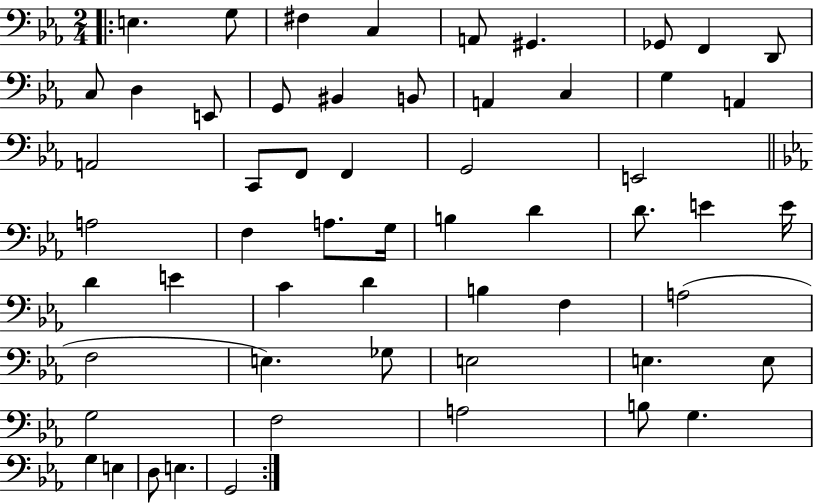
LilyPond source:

{
  \clef bass
  \numericTimeSignature
  \time 2/4
  \key ees \major
  \repeat volta 2 { \bar ".|:" e4. g8 | fis4 c4 | a,8 gis,4. | ges,8 f,4 d,8 | \break c8 d4 e,8 | g,8 bis,4 b,8 | a,4 c4 | g4 a,4 | \break a,2 | c,8 f,8 f,4 | g,2 | e,2 | \break \bar "||" \break \key ees \major a2 | f4 a8. g16 | b4 d'4 | d'8. e'4 e'16 | \break d'4 e'4 | c'4 d'4 | b4 f4 | a2( | \break f2 | e4.) ges8 | e2 | e4. e8 | \break g2 | f2 | a2 | b8 g4. | \break g4 e4 | d8 e4. | g,2 | }
}